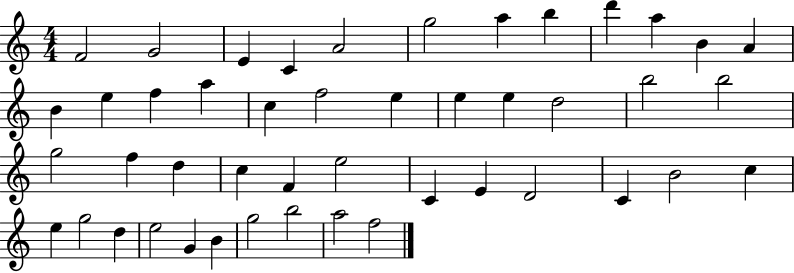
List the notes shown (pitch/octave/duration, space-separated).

F4/h G4/h E4/q C4/q A4/h G5/h A5/q B5/q D6/q A5/q B4/q A4/q B4/q E5/q F5/q A5/q C5/q F5/h E5/q E5/q E5/q D5/h B5/h B5/h G5/h F5/q D5/q C5/q F4/q E5/h C4/q E4/q D4/h C4/q B4/h C5/q E5/q G5/h D5/q E5/h G4/q B4/q G5/h B5/h A5/h F5/h